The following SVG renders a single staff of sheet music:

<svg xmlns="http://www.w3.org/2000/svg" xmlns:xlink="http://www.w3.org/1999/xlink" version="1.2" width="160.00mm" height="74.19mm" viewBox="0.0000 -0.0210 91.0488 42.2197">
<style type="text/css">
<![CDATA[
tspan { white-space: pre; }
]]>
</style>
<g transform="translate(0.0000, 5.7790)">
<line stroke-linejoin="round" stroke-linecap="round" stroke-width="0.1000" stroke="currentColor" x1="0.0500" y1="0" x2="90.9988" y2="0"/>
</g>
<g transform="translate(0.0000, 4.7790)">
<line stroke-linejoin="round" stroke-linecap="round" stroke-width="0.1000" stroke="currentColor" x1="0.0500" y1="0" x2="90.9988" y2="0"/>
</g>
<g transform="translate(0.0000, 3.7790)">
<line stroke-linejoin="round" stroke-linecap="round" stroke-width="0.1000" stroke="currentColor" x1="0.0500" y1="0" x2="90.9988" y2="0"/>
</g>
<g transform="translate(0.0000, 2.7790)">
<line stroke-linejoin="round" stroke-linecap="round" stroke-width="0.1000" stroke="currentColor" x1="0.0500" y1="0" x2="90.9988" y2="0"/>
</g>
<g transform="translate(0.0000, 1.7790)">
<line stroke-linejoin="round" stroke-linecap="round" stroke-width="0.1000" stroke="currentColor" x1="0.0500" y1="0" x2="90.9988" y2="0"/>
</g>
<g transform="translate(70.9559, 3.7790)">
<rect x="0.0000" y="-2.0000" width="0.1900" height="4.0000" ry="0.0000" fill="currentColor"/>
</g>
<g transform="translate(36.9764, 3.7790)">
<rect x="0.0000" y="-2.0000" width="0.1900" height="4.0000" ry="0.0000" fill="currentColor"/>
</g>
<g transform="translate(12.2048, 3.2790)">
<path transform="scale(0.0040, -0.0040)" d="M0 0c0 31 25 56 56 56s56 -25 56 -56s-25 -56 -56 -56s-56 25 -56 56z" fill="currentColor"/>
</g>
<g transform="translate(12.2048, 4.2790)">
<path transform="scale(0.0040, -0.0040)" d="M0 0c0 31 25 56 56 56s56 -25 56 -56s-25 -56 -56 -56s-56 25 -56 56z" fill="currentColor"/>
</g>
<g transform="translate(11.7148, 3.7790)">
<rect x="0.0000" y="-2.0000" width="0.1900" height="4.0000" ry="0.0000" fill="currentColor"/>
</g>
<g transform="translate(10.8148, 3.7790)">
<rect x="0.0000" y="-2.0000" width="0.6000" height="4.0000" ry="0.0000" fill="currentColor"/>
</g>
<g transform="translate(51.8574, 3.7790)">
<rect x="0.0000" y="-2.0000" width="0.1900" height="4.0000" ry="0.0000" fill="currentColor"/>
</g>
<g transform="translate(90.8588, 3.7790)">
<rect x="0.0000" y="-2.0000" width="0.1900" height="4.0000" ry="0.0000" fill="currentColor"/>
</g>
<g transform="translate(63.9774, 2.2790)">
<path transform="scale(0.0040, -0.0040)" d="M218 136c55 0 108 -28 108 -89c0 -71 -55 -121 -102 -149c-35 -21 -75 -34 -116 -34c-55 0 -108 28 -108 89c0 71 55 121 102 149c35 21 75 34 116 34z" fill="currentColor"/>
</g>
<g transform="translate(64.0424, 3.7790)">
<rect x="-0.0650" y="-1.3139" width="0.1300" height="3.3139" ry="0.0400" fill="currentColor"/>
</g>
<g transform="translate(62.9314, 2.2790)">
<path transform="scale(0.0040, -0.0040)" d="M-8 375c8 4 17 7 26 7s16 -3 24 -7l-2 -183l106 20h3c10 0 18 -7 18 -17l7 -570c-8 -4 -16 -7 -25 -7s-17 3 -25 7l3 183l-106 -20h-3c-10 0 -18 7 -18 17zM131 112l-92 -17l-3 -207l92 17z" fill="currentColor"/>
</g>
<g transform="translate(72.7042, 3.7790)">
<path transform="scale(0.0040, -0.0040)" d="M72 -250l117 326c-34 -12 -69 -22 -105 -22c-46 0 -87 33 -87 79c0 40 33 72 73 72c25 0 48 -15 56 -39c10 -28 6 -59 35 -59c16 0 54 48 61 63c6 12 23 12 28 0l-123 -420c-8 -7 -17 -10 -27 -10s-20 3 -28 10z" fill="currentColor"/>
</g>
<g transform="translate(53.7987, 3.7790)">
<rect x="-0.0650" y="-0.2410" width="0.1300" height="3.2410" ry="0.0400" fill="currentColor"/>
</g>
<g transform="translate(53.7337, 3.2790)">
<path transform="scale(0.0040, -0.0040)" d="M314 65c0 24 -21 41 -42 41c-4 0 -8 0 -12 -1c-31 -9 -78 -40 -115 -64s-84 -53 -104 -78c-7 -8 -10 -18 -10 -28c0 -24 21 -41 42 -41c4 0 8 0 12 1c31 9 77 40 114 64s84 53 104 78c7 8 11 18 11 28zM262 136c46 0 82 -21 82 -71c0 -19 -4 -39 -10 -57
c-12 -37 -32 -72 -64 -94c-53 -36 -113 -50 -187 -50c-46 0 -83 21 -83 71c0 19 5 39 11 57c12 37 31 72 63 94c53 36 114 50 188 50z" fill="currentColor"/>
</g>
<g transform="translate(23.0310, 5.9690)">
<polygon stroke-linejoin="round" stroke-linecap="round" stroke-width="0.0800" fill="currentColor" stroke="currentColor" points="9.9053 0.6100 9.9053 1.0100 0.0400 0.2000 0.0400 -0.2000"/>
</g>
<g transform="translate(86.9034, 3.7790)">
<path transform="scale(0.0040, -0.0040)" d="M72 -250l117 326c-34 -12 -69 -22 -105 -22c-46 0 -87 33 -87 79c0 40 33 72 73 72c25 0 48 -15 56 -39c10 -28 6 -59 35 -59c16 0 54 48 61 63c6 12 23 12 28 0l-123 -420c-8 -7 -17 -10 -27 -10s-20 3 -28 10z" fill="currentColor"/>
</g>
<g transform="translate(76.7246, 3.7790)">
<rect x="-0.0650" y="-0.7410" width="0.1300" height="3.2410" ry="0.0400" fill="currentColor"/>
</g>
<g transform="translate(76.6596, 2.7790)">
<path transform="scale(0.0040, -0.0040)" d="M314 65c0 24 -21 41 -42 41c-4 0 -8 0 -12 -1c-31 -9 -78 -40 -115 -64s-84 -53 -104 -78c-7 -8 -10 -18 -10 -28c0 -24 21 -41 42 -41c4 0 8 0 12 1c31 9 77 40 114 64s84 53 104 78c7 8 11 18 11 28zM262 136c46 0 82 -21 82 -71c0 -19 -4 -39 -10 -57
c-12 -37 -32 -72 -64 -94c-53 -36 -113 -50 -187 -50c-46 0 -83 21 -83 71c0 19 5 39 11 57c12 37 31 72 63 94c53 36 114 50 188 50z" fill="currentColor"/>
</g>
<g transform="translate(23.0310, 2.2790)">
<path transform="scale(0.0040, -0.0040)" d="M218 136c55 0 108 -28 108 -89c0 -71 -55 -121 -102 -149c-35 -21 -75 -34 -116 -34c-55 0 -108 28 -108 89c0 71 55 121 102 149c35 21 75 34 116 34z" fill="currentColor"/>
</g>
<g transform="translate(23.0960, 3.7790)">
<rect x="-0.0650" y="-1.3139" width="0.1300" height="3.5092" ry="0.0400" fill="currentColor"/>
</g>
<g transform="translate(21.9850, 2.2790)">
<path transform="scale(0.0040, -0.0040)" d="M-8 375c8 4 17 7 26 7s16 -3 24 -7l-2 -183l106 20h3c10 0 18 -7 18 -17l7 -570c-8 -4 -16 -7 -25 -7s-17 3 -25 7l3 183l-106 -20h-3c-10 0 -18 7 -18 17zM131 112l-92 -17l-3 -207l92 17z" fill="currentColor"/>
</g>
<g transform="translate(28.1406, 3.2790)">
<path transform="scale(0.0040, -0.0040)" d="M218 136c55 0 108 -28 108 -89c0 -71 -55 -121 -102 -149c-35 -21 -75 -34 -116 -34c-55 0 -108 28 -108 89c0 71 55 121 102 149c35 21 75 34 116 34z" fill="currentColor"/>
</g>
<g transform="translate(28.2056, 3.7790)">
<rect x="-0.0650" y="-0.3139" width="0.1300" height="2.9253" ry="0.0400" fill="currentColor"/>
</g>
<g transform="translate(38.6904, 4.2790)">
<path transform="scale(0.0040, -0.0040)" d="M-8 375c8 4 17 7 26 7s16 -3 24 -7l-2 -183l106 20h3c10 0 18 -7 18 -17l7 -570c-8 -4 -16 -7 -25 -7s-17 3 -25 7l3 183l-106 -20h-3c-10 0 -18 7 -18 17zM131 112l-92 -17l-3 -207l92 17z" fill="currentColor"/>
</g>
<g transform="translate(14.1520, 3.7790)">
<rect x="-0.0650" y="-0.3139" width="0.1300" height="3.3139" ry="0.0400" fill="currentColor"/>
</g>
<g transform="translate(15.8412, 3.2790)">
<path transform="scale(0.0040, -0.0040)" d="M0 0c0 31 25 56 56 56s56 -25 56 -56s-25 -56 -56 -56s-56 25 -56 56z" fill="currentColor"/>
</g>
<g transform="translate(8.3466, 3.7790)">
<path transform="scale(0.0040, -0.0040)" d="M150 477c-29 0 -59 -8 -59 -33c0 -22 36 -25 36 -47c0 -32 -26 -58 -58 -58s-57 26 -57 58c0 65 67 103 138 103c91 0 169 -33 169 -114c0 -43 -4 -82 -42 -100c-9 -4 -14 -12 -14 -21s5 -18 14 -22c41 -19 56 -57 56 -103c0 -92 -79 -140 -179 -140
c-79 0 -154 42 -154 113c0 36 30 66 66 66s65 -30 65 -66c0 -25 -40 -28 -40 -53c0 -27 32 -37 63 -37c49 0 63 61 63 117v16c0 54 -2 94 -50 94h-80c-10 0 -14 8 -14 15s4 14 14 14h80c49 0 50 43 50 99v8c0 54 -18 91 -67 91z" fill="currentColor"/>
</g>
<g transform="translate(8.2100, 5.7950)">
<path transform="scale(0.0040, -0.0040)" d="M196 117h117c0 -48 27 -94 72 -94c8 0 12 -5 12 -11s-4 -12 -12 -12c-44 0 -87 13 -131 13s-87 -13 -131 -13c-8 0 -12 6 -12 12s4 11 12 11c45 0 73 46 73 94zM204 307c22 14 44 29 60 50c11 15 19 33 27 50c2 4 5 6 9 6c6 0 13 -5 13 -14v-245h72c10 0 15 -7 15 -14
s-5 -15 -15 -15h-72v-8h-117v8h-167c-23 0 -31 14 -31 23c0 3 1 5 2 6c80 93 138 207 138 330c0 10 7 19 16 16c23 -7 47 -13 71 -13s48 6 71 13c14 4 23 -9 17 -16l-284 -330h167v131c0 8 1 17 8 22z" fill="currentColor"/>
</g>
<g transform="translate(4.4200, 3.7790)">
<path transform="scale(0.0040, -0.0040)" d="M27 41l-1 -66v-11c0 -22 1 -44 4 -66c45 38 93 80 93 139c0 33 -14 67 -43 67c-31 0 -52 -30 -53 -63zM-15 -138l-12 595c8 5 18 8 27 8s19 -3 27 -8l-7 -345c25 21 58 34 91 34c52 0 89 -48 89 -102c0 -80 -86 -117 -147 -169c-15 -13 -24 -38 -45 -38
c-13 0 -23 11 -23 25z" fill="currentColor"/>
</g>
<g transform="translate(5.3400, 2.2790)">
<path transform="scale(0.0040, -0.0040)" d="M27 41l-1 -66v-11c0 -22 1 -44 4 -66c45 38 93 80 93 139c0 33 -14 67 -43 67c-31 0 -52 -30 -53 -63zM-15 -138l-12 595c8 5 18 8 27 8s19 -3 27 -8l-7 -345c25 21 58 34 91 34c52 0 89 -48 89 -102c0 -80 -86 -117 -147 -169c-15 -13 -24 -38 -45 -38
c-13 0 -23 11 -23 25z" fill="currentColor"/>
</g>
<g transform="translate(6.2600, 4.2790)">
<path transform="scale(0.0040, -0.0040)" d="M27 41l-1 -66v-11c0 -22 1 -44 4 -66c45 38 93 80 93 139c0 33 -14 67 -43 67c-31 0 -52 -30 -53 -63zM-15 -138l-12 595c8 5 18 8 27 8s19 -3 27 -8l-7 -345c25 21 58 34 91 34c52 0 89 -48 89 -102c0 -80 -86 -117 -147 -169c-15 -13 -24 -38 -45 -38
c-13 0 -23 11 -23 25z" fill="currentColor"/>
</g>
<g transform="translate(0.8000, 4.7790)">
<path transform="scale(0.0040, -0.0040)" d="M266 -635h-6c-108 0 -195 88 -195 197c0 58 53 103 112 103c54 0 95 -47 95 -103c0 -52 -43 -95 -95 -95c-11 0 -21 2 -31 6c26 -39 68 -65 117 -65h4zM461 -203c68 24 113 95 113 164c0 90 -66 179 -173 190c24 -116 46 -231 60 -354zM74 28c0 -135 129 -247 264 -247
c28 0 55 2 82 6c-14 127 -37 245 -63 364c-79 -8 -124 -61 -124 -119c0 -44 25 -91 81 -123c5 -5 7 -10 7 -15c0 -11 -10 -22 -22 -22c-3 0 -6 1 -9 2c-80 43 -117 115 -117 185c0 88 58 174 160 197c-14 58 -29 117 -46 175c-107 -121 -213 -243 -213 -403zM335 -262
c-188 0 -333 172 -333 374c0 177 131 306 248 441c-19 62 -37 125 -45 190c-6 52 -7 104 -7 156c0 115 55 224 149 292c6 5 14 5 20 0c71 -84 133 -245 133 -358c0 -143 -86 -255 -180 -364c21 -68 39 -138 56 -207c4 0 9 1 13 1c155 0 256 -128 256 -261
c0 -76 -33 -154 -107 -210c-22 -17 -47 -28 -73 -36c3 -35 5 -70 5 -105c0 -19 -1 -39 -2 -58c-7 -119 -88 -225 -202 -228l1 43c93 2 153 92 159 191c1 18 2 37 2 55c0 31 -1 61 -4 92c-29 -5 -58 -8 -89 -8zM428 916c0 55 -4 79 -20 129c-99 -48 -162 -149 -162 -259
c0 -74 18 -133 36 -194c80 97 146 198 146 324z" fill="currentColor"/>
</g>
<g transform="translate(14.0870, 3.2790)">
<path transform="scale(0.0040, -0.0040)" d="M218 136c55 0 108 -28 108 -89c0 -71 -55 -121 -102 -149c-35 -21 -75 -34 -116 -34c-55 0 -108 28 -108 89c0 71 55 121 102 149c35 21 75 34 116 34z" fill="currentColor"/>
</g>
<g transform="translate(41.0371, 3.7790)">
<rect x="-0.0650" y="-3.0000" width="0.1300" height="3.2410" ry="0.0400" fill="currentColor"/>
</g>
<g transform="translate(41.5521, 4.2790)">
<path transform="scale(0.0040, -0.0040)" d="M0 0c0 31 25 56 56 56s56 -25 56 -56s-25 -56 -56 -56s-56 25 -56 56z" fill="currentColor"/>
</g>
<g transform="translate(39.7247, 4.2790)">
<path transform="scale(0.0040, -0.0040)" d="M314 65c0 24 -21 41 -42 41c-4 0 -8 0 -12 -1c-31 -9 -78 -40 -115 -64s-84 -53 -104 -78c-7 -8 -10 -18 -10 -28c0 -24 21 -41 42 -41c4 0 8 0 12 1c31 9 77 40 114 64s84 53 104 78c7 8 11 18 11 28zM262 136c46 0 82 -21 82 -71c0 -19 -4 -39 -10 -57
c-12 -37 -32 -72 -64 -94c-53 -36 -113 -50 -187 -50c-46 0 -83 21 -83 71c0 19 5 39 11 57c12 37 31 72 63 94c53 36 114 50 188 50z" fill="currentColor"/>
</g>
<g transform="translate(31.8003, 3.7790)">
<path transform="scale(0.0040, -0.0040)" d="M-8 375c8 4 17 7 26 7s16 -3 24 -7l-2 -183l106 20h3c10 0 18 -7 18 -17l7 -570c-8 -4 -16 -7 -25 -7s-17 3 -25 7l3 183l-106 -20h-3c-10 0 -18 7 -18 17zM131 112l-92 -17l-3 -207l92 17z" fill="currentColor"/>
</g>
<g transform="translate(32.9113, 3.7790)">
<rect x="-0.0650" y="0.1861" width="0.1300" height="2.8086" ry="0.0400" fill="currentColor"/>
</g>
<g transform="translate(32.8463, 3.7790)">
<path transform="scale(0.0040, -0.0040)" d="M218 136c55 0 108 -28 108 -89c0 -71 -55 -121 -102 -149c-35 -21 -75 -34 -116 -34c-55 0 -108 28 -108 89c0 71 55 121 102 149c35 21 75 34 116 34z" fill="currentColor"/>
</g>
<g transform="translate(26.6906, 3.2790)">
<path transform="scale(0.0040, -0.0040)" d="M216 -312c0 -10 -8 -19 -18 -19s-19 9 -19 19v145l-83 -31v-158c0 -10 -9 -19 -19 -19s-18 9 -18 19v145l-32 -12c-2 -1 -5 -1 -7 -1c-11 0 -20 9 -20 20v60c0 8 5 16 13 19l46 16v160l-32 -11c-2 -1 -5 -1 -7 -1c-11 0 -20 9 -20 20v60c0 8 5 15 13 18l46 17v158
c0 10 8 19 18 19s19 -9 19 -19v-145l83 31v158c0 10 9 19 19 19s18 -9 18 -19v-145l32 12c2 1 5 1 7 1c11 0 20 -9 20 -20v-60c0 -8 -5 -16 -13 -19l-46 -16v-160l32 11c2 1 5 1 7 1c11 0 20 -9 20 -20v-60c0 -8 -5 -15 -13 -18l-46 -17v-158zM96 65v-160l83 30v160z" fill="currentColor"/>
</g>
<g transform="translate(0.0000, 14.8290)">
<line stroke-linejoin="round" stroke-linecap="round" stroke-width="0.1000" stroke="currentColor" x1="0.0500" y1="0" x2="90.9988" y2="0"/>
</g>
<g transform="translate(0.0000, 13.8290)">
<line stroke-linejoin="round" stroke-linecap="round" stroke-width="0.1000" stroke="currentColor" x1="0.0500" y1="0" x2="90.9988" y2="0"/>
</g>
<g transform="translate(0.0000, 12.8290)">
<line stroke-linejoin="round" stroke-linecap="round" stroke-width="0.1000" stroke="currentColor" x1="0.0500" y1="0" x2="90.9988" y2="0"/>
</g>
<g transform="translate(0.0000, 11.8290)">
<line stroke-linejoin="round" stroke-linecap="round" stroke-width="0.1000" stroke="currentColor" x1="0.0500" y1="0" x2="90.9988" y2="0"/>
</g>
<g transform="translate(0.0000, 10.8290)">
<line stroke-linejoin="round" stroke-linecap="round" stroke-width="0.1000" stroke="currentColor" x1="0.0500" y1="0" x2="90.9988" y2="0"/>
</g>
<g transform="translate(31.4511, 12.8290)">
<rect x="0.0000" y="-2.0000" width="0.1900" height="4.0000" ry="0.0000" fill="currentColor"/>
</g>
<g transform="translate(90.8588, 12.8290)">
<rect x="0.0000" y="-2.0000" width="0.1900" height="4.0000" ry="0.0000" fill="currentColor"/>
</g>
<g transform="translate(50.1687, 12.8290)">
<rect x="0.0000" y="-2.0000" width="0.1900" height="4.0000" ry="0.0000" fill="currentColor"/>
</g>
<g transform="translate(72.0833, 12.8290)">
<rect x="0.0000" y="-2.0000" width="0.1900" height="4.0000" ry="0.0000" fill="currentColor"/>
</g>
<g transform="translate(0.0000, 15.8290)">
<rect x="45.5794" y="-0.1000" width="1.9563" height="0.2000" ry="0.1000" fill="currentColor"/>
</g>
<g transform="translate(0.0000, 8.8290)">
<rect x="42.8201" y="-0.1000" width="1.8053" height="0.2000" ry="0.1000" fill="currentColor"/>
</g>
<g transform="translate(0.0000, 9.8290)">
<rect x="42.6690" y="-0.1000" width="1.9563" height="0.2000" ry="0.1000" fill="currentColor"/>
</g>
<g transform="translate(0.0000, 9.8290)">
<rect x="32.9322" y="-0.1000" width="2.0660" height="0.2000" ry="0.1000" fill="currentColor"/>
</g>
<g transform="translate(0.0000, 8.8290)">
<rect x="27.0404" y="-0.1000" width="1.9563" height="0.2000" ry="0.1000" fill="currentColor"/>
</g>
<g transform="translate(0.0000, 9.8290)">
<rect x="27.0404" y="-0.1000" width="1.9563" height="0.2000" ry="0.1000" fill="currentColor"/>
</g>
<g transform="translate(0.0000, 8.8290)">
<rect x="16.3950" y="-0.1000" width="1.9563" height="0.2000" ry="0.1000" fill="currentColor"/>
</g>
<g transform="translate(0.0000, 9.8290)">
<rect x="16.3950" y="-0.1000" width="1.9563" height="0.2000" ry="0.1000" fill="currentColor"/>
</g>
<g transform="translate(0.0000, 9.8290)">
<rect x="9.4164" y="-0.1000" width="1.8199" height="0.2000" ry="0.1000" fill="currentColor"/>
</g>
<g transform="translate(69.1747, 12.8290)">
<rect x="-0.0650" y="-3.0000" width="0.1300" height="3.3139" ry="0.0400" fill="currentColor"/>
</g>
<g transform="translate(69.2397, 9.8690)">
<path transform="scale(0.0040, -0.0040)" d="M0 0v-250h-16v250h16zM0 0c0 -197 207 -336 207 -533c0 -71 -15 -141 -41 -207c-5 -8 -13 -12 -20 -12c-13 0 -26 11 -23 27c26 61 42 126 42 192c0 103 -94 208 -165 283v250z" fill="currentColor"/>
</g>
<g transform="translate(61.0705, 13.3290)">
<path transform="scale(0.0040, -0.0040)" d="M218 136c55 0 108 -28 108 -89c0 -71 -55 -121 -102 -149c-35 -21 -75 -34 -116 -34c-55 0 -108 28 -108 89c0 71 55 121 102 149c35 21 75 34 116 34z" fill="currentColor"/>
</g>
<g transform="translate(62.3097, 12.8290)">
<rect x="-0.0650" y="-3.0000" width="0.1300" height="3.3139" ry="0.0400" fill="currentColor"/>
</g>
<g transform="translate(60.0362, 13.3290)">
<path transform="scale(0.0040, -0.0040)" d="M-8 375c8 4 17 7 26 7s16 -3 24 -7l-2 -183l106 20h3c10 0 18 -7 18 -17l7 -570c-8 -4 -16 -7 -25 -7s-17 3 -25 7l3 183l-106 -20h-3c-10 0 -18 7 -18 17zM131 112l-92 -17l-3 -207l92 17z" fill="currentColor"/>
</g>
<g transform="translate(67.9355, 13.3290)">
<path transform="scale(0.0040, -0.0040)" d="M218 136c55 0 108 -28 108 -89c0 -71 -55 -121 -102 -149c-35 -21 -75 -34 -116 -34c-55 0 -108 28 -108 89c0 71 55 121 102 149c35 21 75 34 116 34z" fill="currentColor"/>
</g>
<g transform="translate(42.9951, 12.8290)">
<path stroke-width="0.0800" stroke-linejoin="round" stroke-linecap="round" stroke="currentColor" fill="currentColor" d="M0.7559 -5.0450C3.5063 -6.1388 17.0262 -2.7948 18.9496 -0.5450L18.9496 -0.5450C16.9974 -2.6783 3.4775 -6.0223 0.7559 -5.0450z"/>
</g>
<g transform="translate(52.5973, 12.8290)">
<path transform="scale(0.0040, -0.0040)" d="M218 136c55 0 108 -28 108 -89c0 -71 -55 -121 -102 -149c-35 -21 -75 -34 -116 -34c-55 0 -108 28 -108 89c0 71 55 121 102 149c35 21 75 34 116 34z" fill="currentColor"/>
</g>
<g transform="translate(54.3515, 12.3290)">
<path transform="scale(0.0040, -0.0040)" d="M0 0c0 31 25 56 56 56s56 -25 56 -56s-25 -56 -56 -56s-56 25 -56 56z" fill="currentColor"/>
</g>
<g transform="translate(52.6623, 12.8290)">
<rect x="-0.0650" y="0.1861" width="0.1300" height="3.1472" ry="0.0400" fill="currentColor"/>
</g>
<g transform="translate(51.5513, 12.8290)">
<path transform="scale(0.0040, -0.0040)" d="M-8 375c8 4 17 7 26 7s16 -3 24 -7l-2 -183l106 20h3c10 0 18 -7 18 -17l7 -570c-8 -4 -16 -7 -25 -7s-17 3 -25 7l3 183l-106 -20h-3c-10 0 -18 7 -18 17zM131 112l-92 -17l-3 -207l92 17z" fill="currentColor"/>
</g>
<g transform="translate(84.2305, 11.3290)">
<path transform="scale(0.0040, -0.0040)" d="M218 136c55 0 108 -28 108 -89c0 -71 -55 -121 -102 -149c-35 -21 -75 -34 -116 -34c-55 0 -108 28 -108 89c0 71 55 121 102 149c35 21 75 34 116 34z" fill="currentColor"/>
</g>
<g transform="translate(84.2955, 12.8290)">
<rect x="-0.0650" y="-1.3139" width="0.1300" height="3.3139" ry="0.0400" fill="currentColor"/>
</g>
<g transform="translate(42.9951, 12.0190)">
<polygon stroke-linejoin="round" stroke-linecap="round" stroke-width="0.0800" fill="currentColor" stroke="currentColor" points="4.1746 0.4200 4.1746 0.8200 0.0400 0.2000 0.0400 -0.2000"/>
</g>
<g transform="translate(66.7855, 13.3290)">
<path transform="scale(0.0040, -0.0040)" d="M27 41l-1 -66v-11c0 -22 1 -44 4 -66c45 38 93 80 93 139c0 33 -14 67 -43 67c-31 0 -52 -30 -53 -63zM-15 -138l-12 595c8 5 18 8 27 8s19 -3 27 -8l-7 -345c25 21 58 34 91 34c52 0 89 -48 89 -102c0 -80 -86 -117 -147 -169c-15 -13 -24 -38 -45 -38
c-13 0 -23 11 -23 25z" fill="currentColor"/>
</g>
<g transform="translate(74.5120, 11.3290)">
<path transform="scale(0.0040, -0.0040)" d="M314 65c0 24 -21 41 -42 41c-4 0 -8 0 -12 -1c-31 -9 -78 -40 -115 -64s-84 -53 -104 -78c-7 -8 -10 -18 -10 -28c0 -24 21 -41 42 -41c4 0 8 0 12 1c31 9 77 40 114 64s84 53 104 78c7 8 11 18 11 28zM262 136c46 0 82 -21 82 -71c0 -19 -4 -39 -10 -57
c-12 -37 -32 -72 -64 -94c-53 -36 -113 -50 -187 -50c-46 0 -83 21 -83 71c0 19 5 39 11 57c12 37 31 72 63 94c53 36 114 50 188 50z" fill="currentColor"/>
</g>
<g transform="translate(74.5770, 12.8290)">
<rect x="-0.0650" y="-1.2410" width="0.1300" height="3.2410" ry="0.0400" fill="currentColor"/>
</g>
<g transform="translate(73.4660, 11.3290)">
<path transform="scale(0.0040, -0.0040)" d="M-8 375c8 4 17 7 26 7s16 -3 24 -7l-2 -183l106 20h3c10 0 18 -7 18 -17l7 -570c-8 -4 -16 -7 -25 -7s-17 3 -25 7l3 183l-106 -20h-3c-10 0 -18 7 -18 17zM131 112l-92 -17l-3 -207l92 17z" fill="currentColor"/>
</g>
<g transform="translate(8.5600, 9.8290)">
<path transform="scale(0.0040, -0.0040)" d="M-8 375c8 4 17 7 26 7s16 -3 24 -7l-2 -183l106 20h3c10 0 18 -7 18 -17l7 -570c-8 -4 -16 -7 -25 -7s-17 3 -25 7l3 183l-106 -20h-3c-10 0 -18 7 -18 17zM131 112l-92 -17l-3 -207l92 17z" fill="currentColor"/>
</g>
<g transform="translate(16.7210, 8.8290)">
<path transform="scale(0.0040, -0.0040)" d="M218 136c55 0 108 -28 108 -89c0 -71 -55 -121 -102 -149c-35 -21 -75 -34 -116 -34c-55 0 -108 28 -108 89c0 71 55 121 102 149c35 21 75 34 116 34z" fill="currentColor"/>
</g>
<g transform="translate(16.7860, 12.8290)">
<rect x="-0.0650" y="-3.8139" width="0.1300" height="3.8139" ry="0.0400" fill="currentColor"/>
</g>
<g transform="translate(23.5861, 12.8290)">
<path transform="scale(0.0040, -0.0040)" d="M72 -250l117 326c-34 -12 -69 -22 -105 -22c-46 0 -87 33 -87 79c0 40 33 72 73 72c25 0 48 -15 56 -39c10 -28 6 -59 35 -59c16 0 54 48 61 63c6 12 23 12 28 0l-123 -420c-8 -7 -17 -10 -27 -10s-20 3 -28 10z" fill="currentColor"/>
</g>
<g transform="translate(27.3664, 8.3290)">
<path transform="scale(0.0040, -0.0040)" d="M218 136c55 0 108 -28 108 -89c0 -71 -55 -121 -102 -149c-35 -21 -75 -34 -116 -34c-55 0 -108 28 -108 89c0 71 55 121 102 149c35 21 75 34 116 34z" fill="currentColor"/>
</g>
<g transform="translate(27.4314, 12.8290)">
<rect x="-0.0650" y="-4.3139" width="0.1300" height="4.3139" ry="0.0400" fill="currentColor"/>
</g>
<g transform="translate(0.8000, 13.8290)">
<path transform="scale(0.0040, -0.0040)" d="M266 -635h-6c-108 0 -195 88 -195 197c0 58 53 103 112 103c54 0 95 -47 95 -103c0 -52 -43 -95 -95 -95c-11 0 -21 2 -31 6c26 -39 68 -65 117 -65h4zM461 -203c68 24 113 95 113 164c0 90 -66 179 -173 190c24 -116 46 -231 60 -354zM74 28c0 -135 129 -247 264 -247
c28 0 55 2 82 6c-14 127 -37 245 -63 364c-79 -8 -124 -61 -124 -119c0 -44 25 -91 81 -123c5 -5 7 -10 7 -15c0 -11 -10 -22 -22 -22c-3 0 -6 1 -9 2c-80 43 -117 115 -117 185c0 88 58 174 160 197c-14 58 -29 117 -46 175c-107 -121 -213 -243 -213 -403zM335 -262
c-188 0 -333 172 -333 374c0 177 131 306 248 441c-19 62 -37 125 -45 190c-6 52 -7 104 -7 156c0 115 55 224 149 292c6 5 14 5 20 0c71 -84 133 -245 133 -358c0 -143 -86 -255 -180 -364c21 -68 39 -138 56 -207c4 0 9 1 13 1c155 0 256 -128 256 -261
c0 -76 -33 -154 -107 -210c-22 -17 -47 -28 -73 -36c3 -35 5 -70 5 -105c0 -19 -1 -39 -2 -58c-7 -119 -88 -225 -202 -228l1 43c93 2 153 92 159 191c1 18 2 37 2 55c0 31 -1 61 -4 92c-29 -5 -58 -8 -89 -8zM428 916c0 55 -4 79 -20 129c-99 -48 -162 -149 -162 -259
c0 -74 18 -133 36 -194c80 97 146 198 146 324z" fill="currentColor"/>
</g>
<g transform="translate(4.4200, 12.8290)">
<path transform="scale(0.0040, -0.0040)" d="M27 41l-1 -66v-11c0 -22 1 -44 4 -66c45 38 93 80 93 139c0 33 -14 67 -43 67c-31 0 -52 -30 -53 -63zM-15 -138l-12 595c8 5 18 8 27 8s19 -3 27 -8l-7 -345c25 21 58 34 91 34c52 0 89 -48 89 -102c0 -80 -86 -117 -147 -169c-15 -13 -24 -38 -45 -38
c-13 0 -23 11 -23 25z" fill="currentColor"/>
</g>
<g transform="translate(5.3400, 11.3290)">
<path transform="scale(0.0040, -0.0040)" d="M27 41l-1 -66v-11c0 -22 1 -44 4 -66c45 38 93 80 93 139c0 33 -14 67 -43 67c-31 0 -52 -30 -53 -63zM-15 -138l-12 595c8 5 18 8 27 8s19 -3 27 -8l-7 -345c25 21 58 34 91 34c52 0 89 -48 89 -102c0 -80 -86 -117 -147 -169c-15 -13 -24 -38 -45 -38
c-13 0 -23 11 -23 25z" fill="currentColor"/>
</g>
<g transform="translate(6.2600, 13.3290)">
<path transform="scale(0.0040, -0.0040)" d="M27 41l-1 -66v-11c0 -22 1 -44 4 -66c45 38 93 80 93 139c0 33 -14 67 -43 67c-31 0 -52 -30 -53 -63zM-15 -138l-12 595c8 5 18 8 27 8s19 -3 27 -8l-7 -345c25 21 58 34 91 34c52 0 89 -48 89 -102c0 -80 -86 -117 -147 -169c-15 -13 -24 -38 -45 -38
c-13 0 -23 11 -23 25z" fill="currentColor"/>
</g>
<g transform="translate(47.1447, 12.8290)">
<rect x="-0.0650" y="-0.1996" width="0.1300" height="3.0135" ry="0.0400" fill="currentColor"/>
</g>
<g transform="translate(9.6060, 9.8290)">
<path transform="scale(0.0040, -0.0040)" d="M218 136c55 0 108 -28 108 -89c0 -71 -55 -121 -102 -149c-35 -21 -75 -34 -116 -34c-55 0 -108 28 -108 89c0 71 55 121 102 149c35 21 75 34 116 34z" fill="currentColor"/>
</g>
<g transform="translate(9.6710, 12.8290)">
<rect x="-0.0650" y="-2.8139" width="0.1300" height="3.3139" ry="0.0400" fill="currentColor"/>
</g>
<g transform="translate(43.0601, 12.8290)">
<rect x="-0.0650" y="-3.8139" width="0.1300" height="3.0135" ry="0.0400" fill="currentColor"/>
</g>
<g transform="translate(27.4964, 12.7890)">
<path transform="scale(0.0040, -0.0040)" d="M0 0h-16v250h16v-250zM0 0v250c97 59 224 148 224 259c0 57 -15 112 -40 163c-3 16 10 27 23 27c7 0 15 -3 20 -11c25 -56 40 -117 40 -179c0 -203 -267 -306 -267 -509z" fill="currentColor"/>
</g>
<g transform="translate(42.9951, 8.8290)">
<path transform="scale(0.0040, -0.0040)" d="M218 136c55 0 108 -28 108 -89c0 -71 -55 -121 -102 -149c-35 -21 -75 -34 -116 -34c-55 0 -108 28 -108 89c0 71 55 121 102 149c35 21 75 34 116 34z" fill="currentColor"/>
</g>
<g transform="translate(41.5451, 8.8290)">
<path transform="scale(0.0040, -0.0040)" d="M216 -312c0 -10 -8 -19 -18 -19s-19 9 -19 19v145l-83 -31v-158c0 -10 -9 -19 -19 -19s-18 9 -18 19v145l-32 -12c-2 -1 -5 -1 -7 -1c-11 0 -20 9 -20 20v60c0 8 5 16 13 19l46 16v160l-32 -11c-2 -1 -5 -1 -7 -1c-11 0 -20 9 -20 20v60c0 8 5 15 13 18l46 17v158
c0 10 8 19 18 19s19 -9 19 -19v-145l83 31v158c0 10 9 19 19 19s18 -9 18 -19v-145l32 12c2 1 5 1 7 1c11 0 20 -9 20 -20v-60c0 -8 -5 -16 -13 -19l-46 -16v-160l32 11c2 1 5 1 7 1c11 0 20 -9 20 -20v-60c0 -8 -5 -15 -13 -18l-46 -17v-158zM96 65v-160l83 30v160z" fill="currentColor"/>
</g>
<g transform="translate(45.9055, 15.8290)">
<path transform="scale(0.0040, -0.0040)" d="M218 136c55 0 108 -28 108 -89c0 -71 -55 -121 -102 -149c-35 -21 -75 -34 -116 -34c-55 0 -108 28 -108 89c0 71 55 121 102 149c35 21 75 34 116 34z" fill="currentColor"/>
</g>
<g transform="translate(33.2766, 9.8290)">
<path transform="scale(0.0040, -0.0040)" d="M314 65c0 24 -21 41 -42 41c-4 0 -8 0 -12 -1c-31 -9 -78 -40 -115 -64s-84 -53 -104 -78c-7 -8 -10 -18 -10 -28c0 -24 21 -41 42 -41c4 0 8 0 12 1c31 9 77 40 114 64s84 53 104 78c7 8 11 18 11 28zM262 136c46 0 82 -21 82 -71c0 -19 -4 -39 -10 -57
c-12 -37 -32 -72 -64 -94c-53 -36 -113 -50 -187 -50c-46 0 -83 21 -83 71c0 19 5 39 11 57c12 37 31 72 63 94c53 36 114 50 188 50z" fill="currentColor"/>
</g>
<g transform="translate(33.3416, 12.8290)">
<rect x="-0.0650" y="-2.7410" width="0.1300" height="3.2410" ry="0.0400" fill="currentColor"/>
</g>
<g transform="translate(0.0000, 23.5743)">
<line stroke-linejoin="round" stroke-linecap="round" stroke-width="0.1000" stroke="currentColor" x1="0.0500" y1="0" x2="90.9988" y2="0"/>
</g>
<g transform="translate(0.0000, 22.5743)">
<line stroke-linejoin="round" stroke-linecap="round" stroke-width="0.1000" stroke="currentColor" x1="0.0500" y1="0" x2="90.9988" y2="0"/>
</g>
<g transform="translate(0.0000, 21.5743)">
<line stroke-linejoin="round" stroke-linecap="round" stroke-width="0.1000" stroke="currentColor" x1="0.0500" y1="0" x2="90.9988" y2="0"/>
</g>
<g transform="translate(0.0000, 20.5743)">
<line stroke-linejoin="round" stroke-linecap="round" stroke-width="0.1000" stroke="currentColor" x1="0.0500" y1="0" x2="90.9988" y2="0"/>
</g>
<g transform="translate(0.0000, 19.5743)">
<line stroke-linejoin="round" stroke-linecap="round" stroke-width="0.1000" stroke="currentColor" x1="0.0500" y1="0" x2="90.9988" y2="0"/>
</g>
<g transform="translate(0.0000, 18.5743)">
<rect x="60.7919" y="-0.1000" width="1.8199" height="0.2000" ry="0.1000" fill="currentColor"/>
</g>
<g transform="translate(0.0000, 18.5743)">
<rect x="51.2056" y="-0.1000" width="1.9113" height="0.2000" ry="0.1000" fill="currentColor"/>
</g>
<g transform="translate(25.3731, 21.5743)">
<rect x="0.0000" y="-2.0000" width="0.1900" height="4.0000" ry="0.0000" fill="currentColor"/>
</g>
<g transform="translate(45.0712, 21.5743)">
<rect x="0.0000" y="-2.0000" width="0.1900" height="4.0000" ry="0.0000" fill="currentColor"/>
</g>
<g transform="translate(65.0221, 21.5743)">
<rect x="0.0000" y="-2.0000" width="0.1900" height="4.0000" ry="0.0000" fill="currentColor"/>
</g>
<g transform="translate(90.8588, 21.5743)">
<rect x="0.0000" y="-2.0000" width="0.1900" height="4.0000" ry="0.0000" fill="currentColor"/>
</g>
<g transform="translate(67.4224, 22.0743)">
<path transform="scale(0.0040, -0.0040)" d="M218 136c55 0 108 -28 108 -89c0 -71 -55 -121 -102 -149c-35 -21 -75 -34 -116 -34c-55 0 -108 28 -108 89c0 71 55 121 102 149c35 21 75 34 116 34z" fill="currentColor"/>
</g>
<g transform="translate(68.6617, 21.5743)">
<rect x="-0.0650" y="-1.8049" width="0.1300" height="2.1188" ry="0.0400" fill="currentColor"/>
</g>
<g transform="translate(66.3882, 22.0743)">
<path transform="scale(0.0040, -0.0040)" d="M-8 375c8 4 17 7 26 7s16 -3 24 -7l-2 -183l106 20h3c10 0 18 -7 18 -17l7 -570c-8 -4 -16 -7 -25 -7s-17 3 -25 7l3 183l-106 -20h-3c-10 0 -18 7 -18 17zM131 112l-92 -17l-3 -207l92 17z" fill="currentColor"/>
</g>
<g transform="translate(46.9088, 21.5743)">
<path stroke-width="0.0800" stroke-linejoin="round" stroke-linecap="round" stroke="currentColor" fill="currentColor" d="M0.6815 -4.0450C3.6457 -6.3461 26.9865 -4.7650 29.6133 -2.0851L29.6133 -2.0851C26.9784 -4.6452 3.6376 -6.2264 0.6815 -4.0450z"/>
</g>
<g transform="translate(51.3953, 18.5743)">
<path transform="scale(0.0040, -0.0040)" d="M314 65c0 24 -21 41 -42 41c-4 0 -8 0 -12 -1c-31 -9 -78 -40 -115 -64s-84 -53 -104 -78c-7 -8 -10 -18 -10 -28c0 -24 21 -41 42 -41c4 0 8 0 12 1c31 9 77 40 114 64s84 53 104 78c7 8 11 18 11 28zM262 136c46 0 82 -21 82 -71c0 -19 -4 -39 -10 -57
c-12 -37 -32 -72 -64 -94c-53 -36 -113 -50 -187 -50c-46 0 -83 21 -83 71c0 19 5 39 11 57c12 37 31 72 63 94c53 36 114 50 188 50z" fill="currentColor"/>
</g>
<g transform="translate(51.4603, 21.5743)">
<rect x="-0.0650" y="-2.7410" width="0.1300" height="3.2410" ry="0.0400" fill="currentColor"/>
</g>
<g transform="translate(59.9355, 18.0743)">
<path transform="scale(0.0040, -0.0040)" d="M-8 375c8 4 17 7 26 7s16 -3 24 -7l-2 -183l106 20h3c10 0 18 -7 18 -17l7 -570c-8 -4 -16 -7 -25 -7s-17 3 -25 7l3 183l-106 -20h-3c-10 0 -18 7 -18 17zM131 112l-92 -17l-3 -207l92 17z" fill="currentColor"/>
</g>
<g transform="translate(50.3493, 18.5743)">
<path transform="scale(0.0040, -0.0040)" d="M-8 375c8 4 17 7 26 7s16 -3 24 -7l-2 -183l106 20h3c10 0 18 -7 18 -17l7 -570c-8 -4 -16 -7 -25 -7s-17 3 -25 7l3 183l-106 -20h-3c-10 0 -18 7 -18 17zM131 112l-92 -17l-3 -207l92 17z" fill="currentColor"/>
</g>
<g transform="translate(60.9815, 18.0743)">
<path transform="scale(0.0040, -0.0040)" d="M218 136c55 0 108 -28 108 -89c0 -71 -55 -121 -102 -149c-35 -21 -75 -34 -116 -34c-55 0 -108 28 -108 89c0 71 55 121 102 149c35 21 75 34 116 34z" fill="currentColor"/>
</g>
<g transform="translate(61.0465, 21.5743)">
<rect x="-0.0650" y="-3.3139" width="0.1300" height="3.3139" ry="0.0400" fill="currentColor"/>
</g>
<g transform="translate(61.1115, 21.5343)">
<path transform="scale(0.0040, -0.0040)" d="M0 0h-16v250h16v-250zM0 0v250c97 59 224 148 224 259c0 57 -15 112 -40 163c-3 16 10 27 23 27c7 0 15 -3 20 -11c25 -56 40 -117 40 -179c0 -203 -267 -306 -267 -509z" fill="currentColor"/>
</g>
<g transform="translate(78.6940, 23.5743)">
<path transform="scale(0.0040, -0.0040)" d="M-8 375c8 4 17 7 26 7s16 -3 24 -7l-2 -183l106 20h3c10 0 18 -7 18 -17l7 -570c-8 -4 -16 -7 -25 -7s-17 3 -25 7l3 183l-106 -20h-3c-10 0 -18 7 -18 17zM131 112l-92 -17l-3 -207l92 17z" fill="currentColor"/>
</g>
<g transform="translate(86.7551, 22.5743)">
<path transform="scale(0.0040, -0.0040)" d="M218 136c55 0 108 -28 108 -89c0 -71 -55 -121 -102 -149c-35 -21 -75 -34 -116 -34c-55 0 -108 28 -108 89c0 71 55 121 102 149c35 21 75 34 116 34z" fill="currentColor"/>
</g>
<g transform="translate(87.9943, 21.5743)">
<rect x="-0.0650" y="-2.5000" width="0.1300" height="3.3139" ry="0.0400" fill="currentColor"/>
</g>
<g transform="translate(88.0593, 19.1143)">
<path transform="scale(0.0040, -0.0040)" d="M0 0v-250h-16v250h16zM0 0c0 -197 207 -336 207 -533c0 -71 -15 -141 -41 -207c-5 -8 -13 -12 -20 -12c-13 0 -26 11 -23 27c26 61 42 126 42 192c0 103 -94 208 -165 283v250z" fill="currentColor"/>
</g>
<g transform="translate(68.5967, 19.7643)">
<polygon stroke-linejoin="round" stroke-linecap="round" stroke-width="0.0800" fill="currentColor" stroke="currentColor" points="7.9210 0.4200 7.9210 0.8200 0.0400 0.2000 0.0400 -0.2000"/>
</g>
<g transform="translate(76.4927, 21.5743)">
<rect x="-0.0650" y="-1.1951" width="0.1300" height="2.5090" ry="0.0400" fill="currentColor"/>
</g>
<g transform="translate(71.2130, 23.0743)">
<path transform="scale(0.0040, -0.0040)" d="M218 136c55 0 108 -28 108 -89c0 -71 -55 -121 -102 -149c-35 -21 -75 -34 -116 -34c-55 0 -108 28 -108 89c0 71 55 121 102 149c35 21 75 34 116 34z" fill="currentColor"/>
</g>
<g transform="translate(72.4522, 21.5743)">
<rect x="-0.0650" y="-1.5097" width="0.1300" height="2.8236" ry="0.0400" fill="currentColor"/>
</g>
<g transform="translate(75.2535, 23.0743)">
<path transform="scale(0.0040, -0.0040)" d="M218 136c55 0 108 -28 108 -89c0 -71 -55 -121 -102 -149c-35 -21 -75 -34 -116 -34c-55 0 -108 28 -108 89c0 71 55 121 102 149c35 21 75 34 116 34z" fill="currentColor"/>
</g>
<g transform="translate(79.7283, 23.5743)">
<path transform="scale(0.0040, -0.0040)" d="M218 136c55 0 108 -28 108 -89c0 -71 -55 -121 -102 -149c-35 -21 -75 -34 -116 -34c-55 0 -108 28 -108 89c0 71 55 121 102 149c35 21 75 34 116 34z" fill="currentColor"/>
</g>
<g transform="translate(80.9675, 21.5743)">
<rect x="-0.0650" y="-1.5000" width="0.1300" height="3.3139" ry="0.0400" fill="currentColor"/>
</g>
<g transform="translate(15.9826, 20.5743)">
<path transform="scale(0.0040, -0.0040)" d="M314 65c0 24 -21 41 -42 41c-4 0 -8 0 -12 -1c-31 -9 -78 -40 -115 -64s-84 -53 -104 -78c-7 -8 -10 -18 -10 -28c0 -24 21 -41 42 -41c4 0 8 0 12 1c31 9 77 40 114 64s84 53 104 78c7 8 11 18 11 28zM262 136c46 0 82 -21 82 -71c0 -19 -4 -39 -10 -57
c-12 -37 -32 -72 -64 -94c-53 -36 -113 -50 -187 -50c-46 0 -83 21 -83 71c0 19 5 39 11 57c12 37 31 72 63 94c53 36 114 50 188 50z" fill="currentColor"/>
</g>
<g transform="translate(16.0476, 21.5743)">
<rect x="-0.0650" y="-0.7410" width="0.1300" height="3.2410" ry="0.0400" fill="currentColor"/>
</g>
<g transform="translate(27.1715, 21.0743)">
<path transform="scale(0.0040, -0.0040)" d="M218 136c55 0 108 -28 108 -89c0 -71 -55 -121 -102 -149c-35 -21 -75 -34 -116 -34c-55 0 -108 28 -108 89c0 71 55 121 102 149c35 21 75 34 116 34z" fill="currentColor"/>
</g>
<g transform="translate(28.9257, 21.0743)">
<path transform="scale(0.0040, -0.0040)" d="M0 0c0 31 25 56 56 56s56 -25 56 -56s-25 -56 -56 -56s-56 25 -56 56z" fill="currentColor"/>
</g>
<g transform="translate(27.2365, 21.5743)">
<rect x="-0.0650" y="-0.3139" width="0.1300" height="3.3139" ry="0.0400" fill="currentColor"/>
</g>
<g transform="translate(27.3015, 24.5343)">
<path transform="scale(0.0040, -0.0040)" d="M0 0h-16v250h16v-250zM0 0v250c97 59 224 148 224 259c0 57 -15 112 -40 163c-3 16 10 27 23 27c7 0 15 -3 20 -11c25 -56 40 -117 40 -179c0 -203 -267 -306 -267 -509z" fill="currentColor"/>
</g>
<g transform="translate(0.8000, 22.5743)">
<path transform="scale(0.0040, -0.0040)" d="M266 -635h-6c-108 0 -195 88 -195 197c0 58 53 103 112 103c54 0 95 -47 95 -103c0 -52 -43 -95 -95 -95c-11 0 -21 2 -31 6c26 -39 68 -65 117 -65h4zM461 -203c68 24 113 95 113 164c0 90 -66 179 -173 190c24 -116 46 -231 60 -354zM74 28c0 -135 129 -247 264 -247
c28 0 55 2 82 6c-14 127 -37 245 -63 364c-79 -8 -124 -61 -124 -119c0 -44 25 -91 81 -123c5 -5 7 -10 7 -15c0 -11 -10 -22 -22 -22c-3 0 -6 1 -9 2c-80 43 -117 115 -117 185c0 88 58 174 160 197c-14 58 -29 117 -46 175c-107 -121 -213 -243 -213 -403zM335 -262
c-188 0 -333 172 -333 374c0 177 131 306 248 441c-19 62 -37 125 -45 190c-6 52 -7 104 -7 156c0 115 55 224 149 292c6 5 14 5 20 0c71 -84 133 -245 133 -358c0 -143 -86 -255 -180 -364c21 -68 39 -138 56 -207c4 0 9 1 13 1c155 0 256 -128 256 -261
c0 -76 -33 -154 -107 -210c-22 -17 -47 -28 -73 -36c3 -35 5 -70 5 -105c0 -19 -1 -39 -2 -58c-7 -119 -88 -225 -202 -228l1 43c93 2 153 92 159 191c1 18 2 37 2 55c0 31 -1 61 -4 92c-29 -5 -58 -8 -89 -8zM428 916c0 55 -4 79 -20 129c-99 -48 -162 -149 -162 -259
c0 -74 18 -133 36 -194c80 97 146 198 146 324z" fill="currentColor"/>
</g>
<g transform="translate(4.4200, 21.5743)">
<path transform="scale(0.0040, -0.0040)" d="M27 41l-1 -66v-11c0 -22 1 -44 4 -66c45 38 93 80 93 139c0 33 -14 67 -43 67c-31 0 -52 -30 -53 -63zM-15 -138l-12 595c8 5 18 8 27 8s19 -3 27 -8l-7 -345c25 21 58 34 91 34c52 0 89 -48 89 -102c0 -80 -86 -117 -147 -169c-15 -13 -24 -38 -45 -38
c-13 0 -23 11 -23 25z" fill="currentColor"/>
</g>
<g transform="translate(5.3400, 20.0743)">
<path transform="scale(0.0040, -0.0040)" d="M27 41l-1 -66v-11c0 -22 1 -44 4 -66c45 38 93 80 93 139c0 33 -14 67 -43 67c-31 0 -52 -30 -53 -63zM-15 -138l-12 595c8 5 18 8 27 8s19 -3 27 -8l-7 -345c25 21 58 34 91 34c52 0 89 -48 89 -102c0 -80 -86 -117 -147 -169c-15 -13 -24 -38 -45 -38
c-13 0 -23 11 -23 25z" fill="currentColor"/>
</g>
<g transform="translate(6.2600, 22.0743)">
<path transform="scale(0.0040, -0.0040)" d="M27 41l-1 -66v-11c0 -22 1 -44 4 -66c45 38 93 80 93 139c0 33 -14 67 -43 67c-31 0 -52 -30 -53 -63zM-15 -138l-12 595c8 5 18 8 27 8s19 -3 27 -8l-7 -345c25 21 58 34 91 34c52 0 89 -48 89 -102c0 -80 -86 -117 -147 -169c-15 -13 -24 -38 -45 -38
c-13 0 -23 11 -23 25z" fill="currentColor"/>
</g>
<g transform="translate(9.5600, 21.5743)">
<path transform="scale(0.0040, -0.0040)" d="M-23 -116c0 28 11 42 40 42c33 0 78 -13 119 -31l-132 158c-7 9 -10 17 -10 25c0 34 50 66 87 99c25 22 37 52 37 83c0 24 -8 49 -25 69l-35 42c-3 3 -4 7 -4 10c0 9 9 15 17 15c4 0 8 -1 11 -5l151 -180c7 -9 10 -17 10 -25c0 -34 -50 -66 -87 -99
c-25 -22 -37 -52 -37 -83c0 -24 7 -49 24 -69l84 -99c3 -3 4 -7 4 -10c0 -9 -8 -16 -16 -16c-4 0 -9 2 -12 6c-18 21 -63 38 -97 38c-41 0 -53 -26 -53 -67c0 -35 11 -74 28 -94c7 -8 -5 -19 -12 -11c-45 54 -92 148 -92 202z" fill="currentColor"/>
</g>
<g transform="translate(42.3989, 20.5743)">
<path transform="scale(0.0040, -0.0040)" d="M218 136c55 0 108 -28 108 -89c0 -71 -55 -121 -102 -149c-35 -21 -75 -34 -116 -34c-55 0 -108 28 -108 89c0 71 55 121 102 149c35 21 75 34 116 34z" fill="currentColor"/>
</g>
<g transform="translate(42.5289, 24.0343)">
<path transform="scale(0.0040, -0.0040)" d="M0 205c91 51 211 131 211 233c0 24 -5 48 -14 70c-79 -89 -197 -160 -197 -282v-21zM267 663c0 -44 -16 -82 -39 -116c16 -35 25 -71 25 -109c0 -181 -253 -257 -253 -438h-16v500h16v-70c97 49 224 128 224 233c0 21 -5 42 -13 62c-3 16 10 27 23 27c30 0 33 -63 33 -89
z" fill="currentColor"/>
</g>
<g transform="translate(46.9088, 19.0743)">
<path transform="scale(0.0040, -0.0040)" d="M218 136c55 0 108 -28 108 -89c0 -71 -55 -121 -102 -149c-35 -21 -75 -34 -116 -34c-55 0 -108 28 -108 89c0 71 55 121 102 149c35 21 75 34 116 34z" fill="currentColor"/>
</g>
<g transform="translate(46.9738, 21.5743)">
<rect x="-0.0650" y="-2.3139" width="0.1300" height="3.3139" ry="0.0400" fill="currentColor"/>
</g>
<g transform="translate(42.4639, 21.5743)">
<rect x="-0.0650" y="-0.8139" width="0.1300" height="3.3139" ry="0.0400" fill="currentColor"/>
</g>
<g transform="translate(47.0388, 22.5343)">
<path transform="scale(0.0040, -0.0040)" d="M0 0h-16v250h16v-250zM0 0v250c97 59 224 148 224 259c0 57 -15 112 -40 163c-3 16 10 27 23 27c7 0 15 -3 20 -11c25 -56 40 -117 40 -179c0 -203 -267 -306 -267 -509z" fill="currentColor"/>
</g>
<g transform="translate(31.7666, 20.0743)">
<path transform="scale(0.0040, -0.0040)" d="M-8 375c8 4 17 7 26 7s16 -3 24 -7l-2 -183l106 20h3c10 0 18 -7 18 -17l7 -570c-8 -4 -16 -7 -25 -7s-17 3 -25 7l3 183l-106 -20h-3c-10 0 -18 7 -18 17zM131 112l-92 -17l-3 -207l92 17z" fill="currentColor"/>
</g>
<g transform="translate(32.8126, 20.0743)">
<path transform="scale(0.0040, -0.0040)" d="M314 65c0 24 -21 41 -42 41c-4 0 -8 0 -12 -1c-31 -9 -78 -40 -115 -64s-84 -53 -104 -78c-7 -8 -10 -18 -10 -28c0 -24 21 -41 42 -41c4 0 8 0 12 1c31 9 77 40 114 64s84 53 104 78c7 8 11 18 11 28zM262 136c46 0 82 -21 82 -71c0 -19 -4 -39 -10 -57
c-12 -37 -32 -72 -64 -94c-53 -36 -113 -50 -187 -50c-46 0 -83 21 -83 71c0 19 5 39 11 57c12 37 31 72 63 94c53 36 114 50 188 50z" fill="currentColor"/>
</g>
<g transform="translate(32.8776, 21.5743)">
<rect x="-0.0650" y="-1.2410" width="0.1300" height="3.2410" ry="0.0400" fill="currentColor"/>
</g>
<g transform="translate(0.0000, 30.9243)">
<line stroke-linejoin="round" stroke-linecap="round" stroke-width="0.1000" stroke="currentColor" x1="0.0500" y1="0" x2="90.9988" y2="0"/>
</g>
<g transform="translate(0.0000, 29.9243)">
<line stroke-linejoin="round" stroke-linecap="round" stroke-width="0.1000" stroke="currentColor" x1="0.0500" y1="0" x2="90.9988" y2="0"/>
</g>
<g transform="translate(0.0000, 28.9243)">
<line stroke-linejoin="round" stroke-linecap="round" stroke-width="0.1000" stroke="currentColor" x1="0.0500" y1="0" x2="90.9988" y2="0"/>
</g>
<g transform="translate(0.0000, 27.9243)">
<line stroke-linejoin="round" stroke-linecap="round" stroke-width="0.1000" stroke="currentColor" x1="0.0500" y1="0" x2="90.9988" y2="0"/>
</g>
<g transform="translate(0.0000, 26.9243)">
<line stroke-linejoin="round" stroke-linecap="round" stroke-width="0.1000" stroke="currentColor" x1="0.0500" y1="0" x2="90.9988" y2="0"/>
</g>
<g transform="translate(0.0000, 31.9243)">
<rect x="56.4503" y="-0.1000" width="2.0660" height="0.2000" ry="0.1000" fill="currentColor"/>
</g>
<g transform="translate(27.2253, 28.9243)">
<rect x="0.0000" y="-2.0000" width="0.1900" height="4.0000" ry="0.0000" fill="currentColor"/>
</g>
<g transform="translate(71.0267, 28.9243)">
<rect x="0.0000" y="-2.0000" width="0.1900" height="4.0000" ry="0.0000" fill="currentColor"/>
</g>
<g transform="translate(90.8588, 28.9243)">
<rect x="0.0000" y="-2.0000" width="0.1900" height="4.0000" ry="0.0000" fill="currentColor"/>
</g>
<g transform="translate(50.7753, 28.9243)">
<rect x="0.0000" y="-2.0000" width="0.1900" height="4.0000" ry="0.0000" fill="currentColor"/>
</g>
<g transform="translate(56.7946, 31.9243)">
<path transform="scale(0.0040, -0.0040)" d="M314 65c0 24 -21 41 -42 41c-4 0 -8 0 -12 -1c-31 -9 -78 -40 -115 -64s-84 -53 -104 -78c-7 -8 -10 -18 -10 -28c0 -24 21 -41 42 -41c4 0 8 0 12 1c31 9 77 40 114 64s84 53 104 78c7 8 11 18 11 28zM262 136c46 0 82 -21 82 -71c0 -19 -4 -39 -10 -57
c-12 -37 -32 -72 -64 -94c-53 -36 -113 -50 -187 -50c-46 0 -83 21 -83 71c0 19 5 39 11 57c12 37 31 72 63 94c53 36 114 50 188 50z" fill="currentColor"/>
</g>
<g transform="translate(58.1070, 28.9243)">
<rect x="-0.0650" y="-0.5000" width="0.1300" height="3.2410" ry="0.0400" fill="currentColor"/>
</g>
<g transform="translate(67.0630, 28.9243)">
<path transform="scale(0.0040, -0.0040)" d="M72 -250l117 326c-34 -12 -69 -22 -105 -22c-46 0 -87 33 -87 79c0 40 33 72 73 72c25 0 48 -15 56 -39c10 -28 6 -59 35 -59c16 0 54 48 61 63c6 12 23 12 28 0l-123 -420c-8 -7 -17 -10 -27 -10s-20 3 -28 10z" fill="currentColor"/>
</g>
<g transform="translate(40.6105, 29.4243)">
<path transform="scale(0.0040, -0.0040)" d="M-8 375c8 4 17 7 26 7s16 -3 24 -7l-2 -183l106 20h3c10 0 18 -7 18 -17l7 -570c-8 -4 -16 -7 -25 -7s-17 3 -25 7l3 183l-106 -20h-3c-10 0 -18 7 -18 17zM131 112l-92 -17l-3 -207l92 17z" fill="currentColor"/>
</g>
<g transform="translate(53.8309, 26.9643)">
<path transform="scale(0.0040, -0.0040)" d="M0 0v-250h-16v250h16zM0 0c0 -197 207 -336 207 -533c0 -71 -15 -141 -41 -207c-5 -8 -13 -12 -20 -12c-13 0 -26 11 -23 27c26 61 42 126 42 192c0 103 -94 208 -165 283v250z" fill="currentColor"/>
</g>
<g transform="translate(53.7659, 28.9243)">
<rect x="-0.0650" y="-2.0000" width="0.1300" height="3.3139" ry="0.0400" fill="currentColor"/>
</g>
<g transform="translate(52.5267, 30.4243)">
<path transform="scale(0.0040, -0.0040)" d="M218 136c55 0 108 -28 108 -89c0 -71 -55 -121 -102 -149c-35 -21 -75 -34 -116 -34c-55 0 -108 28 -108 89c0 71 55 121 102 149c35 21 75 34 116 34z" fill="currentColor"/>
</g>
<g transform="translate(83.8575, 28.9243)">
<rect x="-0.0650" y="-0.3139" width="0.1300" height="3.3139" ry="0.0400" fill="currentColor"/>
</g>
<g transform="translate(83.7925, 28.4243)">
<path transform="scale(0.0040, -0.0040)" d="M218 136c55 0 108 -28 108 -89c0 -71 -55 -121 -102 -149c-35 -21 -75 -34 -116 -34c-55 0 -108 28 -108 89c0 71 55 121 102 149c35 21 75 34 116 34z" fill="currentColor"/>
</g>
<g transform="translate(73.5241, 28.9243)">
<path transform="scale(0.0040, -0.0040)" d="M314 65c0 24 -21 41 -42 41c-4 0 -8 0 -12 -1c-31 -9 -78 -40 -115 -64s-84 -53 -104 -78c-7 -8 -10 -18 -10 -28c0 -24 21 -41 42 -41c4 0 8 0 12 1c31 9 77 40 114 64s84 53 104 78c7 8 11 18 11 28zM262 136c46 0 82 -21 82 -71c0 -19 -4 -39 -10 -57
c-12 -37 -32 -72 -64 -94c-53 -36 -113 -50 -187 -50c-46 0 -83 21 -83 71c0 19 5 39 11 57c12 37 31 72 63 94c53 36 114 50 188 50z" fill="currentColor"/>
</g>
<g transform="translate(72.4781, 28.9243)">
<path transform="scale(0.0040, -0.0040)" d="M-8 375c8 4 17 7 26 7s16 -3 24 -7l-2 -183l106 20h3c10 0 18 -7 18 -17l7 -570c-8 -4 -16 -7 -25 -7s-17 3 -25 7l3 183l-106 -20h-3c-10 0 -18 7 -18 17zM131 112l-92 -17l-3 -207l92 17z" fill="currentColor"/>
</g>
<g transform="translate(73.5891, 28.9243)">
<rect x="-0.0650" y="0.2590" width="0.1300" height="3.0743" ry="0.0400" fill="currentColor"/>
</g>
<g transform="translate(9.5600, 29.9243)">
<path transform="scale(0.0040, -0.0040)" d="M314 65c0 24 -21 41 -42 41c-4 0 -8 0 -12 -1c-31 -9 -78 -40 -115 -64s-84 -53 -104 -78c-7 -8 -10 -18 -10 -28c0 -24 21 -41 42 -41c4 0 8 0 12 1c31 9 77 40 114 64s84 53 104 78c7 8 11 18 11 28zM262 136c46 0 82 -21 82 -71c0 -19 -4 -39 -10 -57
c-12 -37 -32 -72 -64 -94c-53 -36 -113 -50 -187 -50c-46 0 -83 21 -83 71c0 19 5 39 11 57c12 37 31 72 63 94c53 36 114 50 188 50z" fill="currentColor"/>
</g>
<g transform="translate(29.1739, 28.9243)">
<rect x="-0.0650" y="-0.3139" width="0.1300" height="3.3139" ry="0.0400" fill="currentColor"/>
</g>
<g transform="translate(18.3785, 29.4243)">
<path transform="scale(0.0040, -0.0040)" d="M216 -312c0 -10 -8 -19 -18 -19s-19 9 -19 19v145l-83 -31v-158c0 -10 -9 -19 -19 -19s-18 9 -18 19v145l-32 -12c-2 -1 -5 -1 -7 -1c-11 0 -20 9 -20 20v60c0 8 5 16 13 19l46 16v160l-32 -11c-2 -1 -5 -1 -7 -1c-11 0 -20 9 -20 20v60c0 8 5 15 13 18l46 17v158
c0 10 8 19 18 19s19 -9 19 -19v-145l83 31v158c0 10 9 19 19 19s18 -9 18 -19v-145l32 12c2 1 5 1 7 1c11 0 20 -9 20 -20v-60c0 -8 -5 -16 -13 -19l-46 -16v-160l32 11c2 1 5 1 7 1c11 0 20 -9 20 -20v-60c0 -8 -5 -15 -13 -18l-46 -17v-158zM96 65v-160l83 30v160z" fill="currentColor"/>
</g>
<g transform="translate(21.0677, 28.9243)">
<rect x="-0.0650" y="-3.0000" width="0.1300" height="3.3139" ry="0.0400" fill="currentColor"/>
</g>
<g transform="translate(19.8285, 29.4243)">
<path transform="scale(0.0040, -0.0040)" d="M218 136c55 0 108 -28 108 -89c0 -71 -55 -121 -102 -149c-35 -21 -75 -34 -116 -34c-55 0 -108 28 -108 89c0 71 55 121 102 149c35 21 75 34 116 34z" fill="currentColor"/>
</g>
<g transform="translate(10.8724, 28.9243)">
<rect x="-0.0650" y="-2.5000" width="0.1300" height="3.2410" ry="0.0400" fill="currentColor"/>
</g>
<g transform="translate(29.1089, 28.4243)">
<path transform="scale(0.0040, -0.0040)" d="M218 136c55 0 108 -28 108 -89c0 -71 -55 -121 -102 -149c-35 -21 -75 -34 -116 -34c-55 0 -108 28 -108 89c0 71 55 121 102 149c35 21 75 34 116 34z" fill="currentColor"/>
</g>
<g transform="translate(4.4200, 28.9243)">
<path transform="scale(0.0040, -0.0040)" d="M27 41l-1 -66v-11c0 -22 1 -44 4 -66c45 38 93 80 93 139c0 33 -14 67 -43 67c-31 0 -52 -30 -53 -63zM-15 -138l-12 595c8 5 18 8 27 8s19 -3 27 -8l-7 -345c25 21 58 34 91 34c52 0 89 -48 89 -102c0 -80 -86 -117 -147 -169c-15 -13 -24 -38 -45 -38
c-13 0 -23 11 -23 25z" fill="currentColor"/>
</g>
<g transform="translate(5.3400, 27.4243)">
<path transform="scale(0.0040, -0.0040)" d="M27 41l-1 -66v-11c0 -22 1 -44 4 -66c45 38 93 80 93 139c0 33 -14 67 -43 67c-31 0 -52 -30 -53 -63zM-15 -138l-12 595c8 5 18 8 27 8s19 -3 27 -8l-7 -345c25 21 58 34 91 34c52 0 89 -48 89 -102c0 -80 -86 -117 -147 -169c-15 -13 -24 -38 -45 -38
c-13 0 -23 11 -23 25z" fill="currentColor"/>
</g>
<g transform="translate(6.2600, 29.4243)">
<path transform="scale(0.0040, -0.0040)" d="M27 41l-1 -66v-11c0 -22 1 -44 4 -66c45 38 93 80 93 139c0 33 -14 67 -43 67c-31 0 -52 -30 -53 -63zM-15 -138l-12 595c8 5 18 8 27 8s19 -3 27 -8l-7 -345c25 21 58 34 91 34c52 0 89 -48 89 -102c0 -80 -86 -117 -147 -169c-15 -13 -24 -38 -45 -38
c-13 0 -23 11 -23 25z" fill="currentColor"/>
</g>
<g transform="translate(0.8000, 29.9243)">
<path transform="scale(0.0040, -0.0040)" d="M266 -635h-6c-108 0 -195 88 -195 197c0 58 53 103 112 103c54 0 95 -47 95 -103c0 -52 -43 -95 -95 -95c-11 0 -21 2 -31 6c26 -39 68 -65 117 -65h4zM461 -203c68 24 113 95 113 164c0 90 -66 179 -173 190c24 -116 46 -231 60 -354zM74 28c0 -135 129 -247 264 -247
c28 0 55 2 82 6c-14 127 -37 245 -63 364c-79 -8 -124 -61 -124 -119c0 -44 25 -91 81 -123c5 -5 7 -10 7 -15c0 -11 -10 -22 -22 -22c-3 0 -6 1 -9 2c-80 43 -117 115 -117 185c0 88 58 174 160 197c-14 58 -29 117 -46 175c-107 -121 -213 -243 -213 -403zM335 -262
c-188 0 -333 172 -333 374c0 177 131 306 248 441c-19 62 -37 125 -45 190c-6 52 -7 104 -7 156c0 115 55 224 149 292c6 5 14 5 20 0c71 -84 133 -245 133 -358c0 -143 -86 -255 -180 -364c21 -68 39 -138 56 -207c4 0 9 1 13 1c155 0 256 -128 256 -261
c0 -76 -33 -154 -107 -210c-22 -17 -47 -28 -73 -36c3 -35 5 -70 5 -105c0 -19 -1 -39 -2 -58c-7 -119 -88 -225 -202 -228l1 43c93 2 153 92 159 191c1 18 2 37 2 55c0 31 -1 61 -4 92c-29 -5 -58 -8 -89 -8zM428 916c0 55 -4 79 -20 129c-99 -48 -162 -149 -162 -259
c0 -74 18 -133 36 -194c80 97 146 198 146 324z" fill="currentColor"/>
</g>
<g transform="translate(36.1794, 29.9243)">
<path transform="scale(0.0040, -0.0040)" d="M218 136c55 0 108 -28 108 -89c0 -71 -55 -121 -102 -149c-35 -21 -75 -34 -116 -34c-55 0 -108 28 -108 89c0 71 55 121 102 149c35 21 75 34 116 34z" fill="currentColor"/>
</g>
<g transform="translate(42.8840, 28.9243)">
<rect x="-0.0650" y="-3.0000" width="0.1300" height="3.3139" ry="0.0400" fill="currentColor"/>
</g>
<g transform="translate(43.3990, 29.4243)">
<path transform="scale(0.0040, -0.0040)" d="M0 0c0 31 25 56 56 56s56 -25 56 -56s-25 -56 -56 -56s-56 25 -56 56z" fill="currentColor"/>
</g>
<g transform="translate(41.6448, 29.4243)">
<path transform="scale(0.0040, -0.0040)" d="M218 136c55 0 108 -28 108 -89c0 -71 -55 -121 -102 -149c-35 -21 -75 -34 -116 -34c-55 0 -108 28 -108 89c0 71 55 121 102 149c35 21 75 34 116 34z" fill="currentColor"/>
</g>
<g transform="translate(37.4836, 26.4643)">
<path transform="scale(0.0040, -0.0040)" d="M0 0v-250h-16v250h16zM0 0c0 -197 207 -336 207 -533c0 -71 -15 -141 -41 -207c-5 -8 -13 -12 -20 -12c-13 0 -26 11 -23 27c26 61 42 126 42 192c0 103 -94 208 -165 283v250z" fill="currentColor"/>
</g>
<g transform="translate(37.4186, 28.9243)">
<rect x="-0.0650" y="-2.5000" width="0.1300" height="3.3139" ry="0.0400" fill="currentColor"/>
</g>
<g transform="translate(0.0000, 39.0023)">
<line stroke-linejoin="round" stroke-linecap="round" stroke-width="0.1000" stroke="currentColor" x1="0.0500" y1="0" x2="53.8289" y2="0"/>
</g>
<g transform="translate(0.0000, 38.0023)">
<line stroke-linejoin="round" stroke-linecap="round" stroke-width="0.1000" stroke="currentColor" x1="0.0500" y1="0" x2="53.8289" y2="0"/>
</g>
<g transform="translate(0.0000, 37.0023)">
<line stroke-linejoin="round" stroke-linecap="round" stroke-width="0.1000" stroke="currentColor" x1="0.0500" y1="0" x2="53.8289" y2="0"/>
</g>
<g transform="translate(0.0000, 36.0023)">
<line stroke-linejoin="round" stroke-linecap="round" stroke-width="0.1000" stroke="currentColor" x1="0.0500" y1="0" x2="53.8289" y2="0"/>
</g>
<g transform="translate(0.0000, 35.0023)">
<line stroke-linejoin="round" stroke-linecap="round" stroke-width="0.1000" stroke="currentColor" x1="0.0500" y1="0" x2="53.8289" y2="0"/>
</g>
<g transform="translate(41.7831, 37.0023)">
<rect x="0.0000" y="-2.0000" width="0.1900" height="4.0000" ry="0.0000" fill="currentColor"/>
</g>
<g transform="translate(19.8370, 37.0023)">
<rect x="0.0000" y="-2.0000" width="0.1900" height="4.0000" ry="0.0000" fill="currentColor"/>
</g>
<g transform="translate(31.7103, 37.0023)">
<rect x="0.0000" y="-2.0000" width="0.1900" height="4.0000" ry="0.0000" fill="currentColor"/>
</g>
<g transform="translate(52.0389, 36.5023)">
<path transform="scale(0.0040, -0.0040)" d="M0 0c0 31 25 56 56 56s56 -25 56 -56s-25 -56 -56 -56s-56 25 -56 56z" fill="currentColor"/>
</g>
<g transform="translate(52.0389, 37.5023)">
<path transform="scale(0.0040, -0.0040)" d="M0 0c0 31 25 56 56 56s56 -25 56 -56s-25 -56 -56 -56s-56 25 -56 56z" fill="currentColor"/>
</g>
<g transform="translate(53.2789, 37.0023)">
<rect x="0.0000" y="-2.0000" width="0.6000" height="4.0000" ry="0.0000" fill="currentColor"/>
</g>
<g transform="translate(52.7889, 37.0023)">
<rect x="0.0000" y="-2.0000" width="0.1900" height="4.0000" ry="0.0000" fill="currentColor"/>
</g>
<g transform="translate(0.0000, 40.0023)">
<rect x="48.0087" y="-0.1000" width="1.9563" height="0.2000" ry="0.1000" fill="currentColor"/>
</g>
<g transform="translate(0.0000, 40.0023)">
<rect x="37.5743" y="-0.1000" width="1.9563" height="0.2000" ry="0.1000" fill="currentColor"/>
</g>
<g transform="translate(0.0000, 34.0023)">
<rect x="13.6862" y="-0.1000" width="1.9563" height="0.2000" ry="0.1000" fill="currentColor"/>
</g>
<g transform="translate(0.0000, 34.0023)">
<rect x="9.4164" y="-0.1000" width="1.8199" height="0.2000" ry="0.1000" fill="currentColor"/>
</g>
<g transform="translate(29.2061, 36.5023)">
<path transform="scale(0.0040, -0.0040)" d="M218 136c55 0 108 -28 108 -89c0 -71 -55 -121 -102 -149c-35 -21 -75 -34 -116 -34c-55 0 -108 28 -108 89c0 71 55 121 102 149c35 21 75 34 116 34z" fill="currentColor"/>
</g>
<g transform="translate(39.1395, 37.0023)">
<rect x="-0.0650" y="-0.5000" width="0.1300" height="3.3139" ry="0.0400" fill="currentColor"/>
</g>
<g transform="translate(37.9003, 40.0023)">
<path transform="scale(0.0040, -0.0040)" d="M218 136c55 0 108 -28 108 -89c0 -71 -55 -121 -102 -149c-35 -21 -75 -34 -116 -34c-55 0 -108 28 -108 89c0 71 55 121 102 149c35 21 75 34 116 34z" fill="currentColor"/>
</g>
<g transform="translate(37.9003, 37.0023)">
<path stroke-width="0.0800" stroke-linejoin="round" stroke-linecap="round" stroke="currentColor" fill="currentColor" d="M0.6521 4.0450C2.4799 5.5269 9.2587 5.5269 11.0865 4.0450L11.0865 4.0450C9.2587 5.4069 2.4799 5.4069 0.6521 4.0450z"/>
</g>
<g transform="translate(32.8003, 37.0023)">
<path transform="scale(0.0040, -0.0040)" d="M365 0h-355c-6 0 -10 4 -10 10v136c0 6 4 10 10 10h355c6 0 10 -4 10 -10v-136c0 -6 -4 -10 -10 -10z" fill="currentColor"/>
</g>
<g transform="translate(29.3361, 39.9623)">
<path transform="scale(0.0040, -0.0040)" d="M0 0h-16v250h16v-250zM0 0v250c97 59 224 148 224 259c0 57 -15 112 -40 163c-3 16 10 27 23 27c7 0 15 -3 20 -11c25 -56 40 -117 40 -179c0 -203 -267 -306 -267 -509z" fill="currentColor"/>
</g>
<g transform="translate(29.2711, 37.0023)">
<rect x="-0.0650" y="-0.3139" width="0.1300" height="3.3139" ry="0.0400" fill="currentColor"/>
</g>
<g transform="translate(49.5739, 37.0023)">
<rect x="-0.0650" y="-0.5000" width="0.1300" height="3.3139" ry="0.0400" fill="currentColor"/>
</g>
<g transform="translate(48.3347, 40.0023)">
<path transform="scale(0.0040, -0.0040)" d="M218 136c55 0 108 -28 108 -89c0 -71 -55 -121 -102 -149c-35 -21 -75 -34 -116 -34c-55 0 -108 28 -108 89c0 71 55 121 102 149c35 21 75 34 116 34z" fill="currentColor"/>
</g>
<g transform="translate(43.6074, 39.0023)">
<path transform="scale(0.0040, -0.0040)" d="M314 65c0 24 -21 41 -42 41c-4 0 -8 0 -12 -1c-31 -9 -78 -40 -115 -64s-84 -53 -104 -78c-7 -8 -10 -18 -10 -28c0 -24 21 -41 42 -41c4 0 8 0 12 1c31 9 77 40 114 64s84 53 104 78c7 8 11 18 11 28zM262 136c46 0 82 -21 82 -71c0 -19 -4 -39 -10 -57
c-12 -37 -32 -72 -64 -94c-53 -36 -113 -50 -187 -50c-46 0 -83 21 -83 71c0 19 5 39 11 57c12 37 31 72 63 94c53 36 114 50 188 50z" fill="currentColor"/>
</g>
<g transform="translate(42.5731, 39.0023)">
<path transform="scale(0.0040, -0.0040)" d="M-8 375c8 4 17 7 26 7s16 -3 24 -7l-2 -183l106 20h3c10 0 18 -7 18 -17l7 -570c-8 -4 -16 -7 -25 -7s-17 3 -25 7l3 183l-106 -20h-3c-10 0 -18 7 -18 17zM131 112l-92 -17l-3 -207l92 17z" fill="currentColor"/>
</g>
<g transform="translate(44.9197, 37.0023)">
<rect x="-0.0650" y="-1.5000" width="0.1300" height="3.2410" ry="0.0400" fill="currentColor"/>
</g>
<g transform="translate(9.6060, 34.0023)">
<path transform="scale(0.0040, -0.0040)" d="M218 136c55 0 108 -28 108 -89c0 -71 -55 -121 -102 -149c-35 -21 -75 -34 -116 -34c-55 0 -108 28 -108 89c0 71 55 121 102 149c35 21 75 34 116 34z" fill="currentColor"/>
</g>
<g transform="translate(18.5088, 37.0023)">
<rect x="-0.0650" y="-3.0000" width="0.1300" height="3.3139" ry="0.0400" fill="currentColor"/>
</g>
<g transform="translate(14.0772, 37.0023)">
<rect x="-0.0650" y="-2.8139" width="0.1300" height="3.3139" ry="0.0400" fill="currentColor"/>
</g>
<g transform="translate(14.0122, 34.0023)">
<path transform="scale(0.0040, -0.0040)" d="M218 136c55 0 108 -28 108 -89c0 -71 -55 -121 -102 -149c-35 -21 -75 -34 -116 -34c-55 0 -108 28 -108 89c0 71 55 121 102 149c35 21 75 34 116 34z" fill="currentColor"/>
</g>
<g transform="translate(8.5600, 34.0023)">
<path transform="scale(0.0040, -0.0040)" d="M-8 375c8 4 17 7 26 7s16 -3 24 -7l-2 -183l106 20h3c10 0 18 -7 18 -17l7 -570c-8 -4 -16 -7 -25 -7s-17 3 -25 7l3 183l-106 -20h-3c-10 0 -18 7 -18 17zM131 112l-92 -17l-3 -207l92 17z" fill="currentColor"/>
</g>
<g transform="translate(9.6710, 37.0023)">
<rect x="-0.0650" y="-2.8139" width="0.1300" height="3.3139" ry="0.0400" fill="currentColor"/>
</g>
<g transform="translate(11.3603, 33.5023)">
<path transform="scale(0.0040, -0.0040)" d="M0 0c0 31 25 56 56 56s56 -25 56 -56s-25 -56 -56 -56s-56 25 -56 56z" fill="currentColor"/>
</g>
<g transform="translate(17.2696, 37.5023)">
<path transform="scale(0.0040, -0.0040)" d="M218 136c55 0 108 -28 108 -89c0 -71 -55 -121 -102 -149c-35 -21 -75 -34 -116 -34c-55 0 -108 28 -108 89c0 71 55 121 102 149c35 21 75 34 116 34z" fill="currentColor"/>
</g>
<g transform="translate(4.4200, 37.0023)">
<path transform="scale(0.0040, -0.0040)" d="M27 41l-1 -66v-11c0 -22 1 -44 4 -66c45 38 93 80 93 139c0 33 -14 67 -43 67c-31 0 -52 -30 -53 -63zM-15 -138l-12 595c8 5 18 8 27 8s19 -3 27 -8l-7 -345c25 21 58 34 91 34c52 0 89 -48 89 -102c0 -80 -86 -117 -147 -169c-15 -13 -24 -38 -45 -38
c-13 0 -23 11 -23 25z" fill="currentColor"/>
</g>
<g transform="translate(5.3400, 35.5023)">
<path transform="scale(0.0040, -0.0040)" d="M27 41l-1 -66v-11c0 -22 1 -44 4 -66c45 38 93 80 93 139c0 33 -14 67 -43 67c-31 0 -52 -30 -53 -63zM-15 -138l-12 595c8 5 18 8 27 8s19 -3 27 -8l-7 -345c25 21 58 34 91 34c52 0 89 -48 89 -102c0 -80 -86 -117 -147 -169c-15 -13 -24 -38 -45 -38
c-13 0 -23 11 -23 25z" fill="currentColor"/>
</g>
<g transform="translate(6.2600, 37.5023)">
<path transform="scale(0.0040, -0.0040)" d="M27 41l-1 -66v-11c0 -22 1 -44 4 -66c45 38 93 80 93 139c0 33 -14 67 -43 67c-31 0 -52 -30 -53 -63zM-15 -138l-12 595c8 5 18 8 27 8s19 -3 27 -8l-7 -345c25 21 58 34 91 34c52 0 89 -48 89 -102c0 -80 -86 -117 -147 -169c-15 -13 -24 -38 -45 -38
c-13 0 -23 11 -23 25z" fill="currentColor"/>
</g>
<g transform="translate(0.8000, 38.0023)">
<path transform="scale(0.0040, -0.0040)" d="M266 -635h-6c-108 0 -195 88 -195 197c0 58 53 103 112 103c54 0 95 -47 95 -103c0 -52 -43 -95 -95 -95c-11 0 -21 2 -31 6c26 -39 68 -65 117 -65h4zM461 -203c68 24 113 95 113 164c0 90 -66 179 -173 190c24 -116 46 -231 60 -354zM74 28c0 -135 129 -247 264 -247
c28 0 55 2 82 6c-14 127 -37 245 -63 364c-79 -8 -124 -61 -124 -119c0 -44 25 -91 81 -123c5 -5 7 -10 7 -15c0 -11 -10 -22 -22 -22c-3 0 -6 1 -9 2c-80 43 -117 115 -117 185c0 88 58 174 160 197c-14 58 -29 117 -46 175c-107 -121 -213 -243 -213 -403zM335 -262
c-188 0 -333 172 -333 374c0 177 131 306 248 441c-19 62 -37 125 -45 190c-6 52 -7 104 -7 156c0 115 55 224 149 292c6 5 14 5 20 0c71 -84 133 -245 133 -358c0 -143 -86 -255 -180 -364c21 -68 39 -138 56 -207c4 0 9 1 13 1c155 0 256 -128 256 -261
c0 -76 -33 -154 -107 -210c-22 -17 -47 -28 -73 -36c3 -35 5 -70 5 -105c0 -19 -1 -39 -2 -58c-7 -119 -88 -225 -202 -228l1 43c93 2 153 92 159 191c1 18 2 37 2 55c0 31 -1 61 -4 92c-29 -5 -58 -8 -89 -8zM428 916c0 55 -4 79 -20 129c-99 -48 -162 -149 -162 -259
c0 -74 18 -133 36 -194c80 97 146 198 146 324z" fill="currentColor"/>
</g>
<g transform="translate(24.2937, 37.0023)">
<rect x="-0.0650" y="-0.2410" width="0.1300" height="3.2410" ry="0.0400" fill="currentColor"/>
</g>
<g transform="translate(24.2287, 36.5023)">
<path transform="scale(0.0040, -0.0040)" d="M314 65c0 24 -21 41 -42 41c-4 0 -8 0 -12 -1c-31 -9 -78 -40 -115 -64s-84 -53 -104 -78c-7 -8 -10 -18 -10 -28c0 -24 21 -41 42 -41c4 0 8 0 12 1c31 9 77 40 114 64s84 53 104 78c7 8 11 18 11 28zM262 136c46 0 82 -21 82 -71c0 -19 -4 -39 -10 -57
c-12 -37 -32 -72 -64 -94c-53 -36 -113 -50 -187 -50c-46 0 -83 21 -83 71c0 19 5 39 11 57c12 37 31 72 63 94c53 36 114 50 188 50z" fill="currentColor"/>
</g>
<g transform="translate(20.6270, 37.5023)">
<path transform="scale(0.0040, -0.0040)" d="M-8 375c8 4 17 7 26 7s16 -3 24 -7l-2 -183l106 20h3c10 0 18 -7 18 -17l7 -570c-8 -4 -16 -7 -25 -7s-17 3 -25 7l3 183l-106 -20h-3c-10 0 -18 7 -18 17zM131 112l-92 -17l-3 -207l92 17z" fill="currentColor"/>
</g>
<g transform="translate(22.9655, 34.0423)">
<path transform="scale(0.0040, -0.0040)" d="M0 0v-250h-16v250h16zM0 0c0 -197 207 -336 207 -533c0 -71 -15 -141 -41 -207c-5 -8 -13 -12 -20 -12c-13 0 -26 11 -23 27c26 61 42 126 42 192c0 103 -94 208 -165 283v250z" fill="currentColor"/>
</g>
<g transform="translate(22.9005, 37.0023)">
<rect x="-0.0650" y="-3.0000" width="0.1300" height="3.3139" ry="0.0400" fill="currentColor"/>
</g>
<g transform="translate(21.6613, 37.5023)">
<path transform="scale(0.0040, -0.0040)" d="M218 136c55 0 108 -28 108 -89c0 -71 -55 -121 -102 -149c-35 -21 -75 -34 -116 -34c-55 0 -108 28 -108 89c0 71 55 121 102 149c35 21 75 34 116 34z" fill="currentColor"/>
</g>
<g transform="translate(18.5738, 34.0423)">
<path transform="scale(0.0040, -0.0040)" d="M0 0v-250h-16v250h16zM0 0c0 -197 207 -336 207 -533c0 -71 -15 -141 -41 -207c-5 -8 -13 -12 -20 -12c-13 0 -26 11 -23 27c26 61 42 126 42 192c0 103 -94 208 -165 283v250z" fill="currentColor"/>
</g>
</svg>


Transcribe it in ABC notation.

X:1
T:
M:3/4
L:1/8
K:Eb
|: c3 =e ^c =B | =A6 | c4 =e2 | z d4 z |
=a2 c'2 z d' | a4 (^c' =C | =B3 =A2) _A | =e4 =e2 |
z2 d4 | c3/2 =e4 d/2 | (g =a4 =b | =A F F) =E2 G |
G4 ^A2 | c2 G =A3 | F C4 z | =B4 c2 |
=a3 =a2 _A | =A c4 c | z4 (C2 | =E4 C2) :|